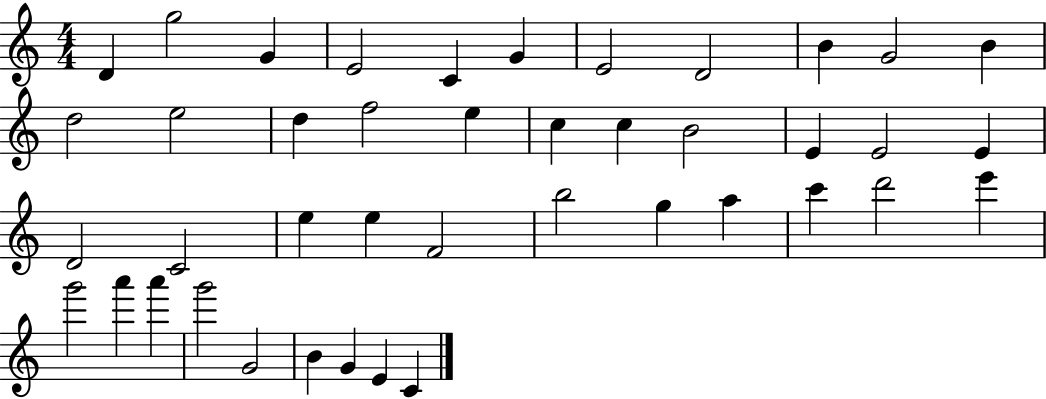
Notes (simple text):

D4/q G5/h G4/q E4/h C4/q G4/q E4/h D4/h B4/q G4/h B4/q D5/h E5/h D5/q F5/h E5/q C5/q C5/q B4/h E4/q E4/h E4/q D4/h C4/h E5/q E5/q F4/h B5/h G5/q A5/q C6/q D6/h E6/q G6/h A6/q A6/q G6/h G4/h B4/q G4/q E4/q C4/q